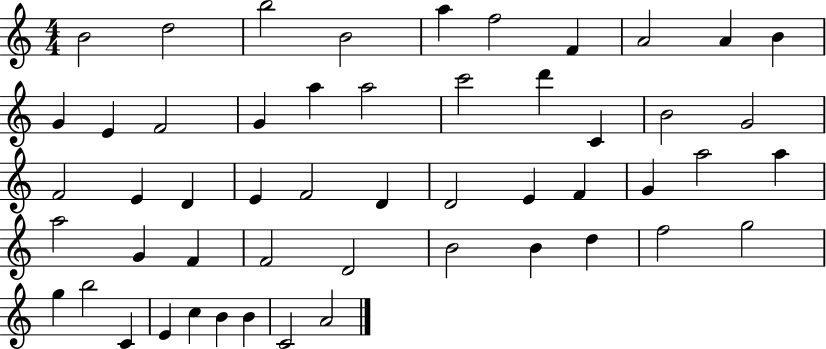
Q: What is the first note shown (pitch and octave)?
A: B4